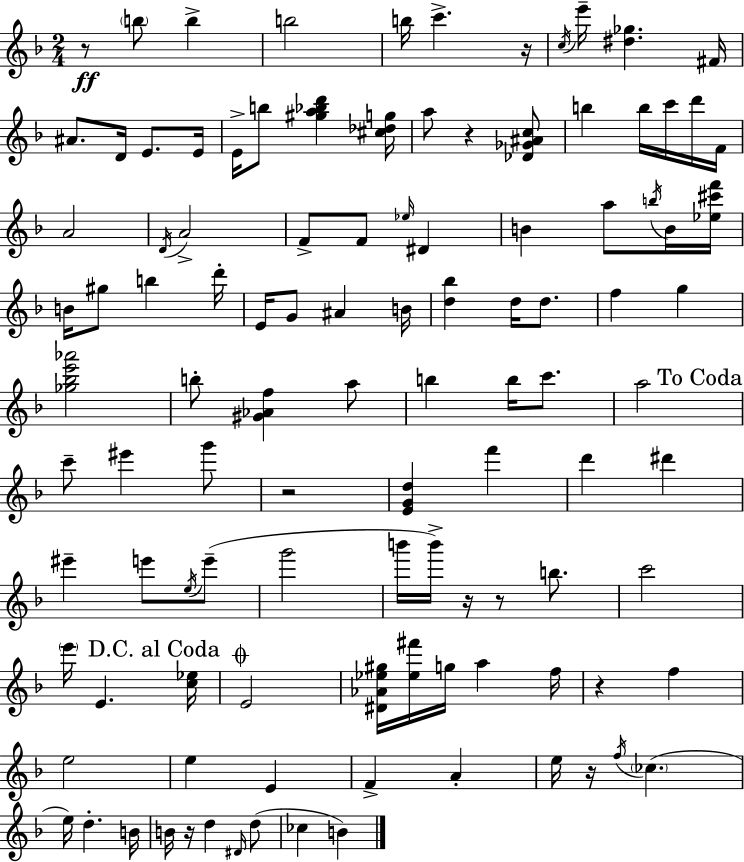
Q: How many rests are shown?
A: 9